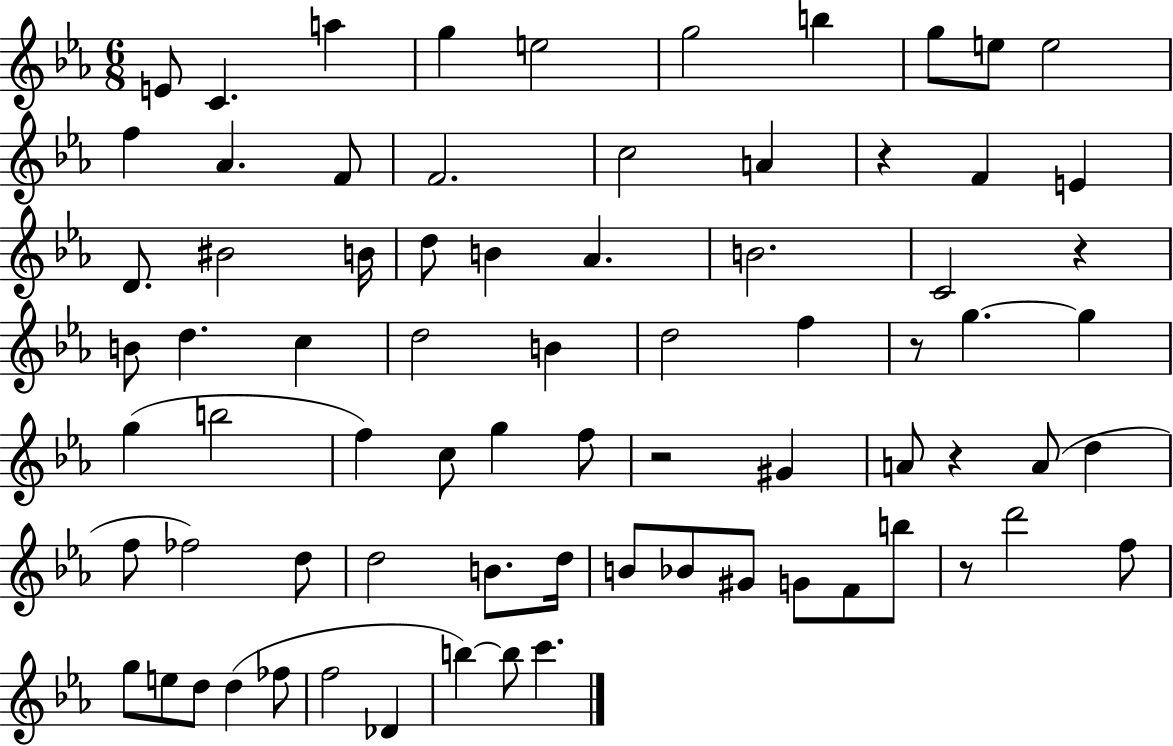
X:1
T:
M:6/8
L:1/8
K:Eb
=E C3 =a2 | g2 =e4 | g4 =b2 | g =e =e4 |
f2 A3 F | F6 | c4 =A2 | z2 F2 =E2 |
D3/2 ^B4 =B/2 | d =B2 A3 | =B6 | C4 z2 |
=B d3 c2 | d4 =B2 | d4 f2 | z g3- g2 |
(g2 =b4 | f2) c g2 f | z4 ^G2 | =A z2 (=A d2 |
f _f4) d | d4 =B3/2 d/2 | =B _B ^G =G F =b | z d'4 f |
g =e d (d2 _f | f4 _D2 | =b2-) =b c'3 |]